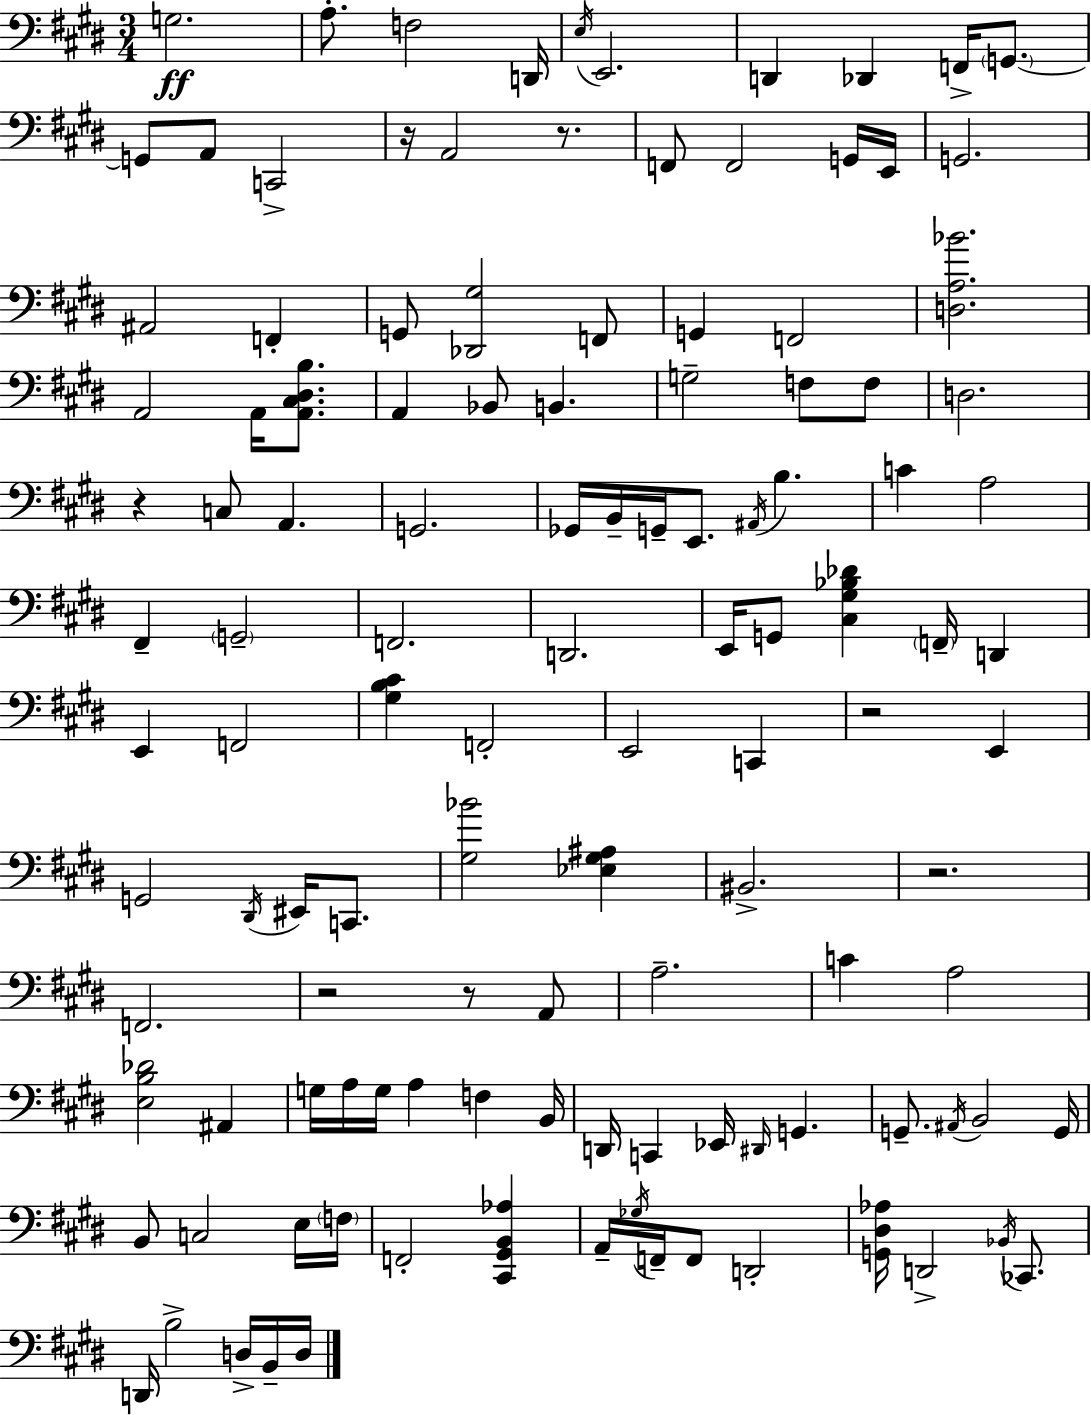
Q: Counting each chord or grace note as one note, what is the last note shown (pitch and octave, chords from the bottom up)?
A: D3